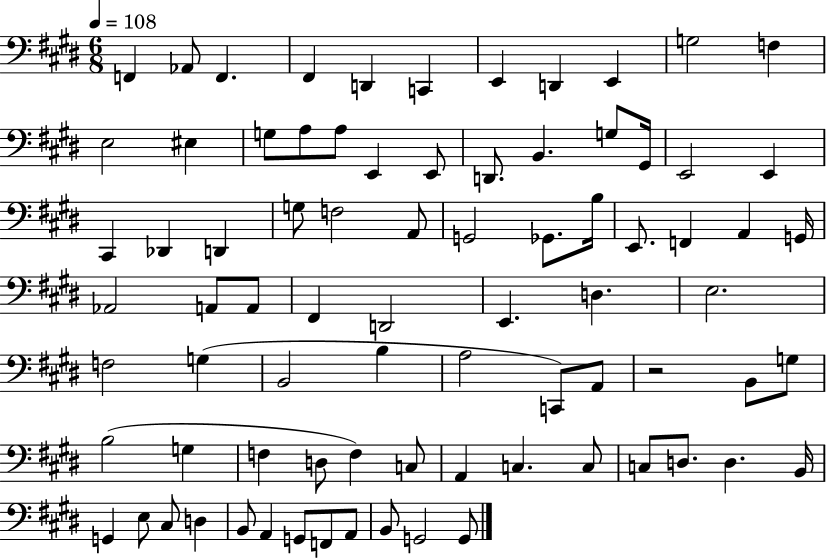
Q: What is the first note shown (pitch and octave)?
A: F2